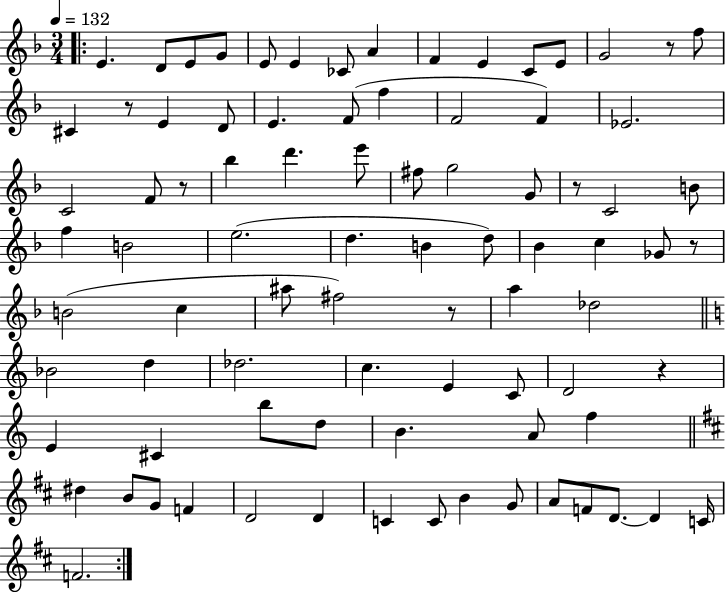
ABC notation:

X:1
T:
M:3/4
L:1/8
Q:1/4=132
K:F
|: E3 D E G | E E2 _C A2 | F2 E2 C E | G4 z f |
^C2 z E2 D | E3 (F f2 | F4 F2) | _E6 |
C4 F z | b2 d'3 e' | ^f g4 G | z C4 =B |
f2 =B4 | (e6 | d3 =B2 d) | B2 c2 _G z |
(=B4 c2 | ^a ^f4) z | a2 _d4 ||
K:C
_B4 d2 | _d6 | c3 E2 C | D4 z2 |
E2 ^C2 b d | B3 A f2 ||
K:D
^d2 B G =F2 | D4 D2 | =C2 =C B2 G | A =F D3/2- D2 =C/2 |
=F6 :|